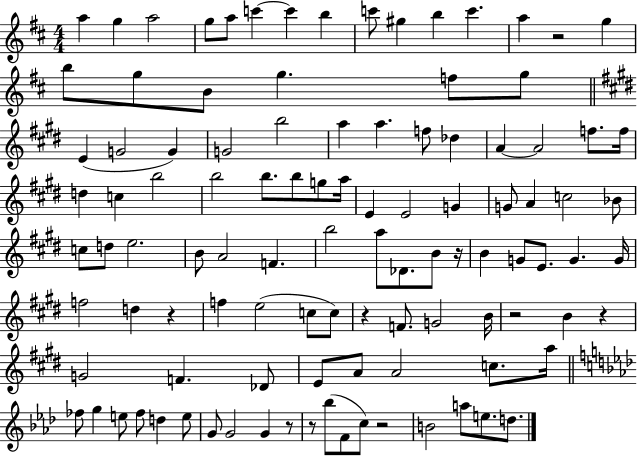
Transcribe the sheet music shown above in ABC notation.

X:1
T:
M:4/4
L:1/8
K:D
a2 g2 a4 | g a =c'2- =c'2 b2 | =c' ^g2 b2 =c'3 | a2 z4 g2 |
b g B g3 =f g ||
K:E
(E2 =G4 =G2) | =G4 b4 | a2 a3 =f _d2 | A2- A4 =f3/2 =f/2 |
=d2 =c2 b4 | b4 b3/2 b =g a/2 | E2 E4 =G2 | =G A2 =c4 _B |
=c =d e6 | B A4 =F3 | b4 a _D3/2 B z/2 | B2 =G E3/2 =G3 =G/2 |
=f4 =d2 z2 | =f2 (e4 =c =c) | z2 =F3/2 =G4 B/2 | z4 B2 z2 |
=G4 =F3 _D | E A A4 =c3/2 a/2 ||
K:Ab
_f g2 =e _f =d2 =e | G G4 G2 z | z (b F c) z4 | =B4 =a =e3/2 =d3/2 |]